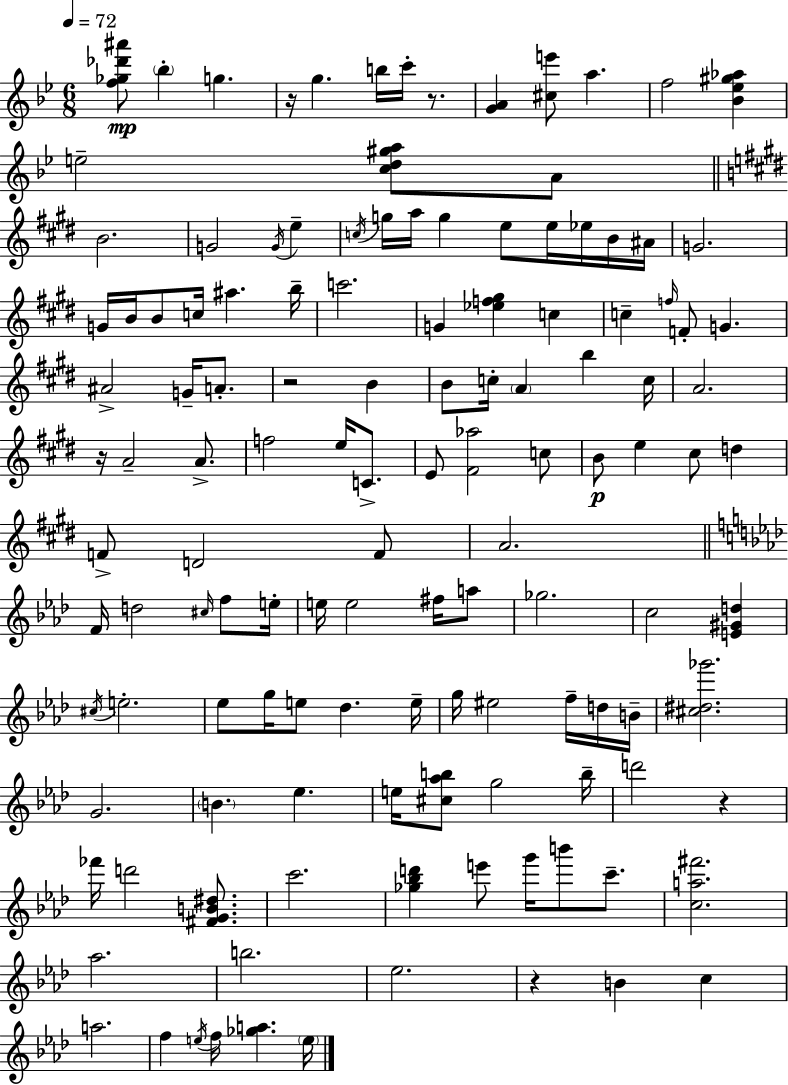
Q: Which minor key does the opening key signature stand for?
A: G minor